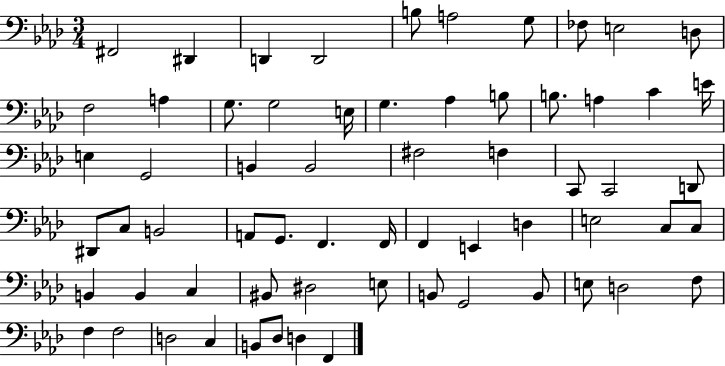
{
  \clef bass
  \numericTimeSignature
  \time 3/4
  \key aes \major
  fis,2 dis,4 | d,4 d,2 | b8 a2 g8 | fes8 e2 d8 | \break f2 a4 | g8. g2 e16 | g4. aes4 b8 | b8. a4 c'4 e'16 | \break e4 g,2 | b,4 b,2 | fis2 f4 | c,8 c,2 d,8 | \break dis,8 c8 b,2 | a,8 g,8. f,4. f,16 | f,4 e,4 d4 | e2 c8 c8 | \break b,4 b,4 c4 | bis,8 dis2 e8 | b,8 g,2 b,8 | e8 d2 f8 | \break f4 f2 | d2 c4 | b,8 des8 d4 f,4 | \bar "|."
}